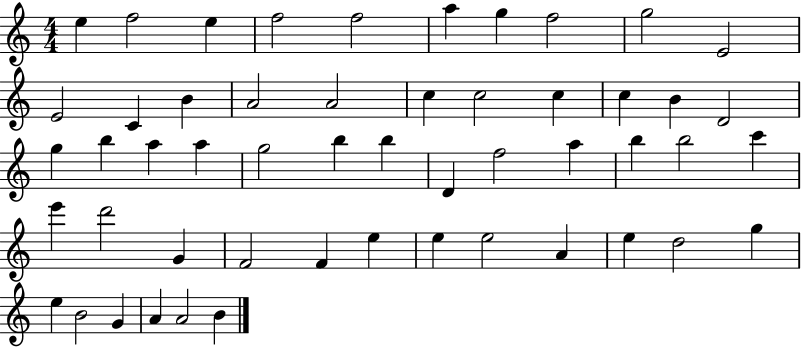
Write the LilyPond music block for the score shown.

{
  \clef treble
  \numericTimeSignature
  \time 4/4
  \key c \major
  e''4 f''2 e''4 | f''2 f''2 | a''4 g''4 f''2 | g''2 e'2 | \break e'2 c'4 b'4 | a'2 a'2 | c''4 c''2 c''4 | c''4 b'4 d'2 | \break g''4 b''4 a''4 a''4 | g''2 b''4 b''4 | d'4 f''2 a''4 | b''4 b''2 c'''4 | \break e'''4 d'''2 g'4 | f'2 f'4 e''4 | e''4 e''2 a'4 | e''4 d''2 g''4 | \break e''4 b'2 g'4 | a'4 a'2 b'4 | \bar "|."
}